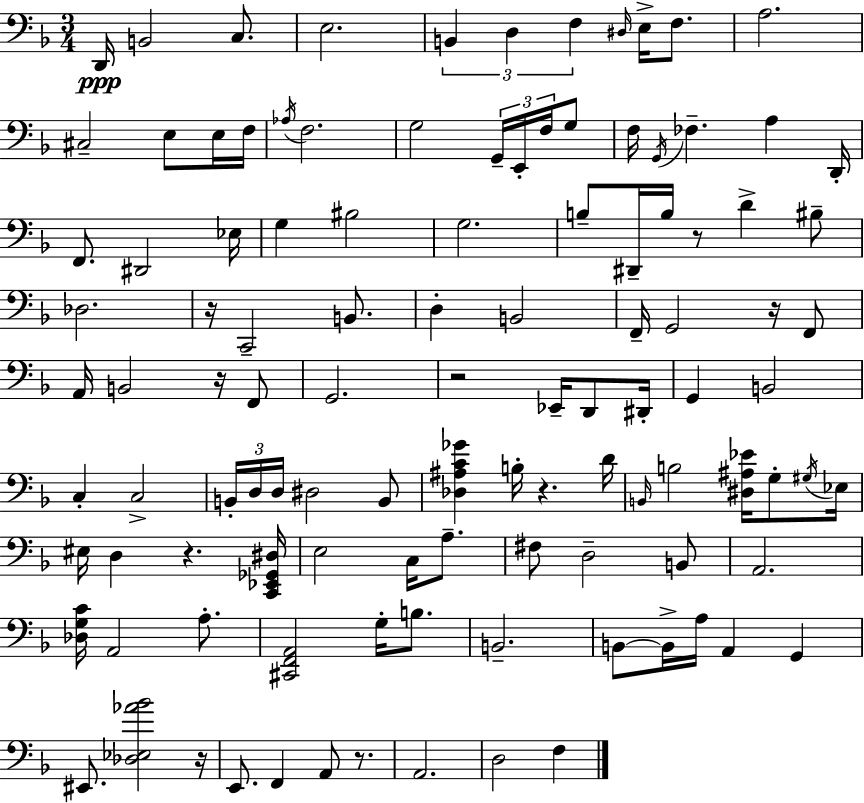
D2/s B2/h C3/e. E3/h. 3(B2/q D3/q F3/q) {D#3/s} E3/s F3/e. A3/h. C#3/h E3/e E3/s F3/s {Ab3/s} F3/h. G3/h 3(G2/s E2/s F3/s) G3/e F3/s {G2/s} Fb3/q. A3/q D2/s F2/e. D#2/h Eb3/s G3/q B#3/h G3/h. B3/e D#2/s B3/s R/e D4/q B#3/e Db3/h. R/s C2/h B2/e. D3/q B2/h F2/s G2/h R/s F2/e A2/s B2/h R/s F2/e G2/h. R/h Eb2/s D2/e D#2/s G2/q B2/h C3/q C3/h 3(B2/s D3/s D3/s) D#3/h B2/e [Db3,A#3,C4,Gb4]/q B3/s R/q. D4/s {B2/s} B3/h [D#3,A#3,Eb4]/s G3/e {G#3/s} Eb3/s E#3/s D3/q R/q. [C2,Eb2,Gb2,D#3]/s E3/h C3/s A3/e. F#3/e D3/h B2/e A2/h. [Db3,G3,C4]/s A2/h A3/e. [C#2,F2,A2]/h G3/s B3/e. B2/h. B2/e B2/s A3/s A2/q G2/q E#2/e. [Db3,Eb3,Ab4,Bb4]/h R/s E2/e. F2/q A2/e R/e. A2/h. D3/h F3/q